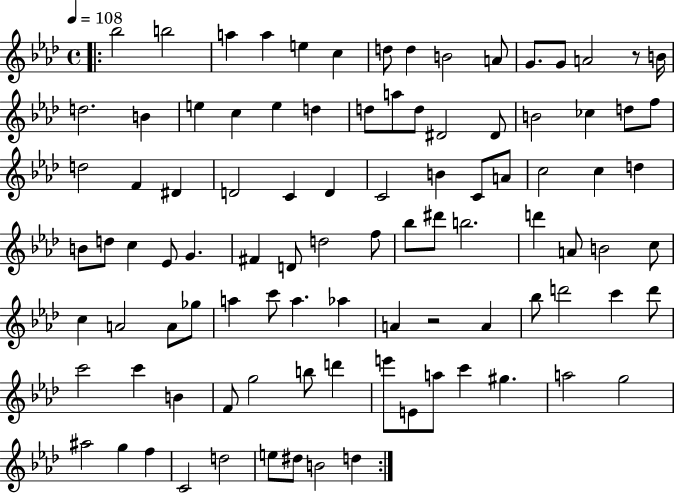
Bb5/h B5/h A5/q A5/q E5/q C5/q D5/e D5/q B4/h A4/e G4/e. G4/e A4/h R/e B4/s D5/h. B4/q E5/q C5/q E5/q D5/q D5/e A5/e D5/e D#4/h D#4/e B4/h Cb5/q D5/e F5/e D5/h F4/q D#4/q D4/h C4/q D4/q C4/h B4/q C4/e A4/e C5/h C5/q D5/q B4/e D5/e C5/q Eb4/e G4/q. F#4/q D4/e D5/h F5/e Bb5/e D#6/e B5/h. D6/q A4/e B4/h C5/e C5/q A4/h A4/e Gb5/e A5/q C6/e A5/q. Ab5/q A4/q R/h A4/q Bb5/e D6/h C6/q D6/e C6/h C6/q B4/q F4/e G5/h B5/e D6/q E6/e E4/e A5/e C6/q G#5/q. A5/h G5/h A#5/h G5/q F5/q C4/h D5/h E5/e D#5/e B4/h D5/q